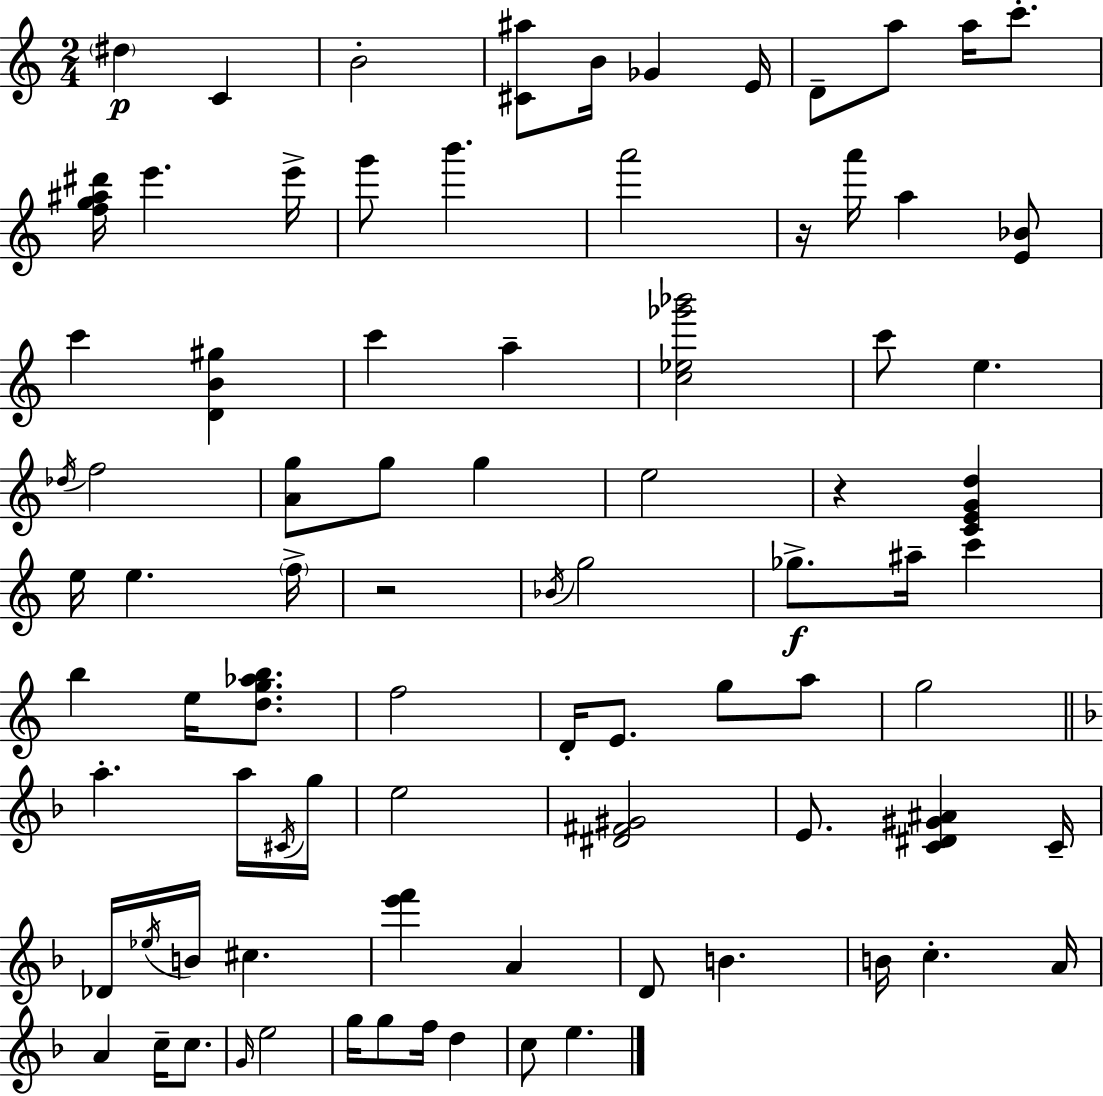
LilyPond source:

{
  \clef treble
  \numericTimeSignature
  \time 2/4
  \key c \major
  \parenthesize dis''4\p c'4 | b'2-. | <cis' ais''>8 b'16 ges'4 e'16 | d'8-- a''8 a''16 c'''8.-. | \break <f'' g'' ais'' dis'''>16 e'''4. e'''16-> | g'''8 b'''4. | a'''2 | r16 a'''16 a''4 <e' bes'>8 | \break c'''4 <d' b' gis''>4 | c'''4 a''4-- | <c'' ees'' ges''' bes'''>2 | c'''8 e''4. | \break \acciaccatura { des''16 } f''2 | <a' g''>8 g''8 g''4 | e''2 | r4 <c' e' g' d''>4 | \break e''16 e''4. \parenthesize f''16-> | r2 | \acciaccatura { bes'16 } g''2 | ges''8.->\f ais''16-- c'''4 | \break b''4 e''16 <d'' g'' aes'' b''>8. | f''2 | d'16-. e'8. g''8 a''8 | g''2 | \break \bar "||" \break \key d \minor a''4.-. a''16 \acciaccatura { cis'16 } g''16 | e''2 | <dis' fis' gis'>2 | e'8. <c' dis' gis' ais'>4 c'16-- | \break des'16 \acciaccatura { ees''16 } b'16 cis''4. | <e''' f'''>4 a'4 | d'8 b'4. | b'16 c''4.-. a'16 | \break a'4 c''16-- c''8. | \grace { g'16 } e''2 | g''16 g''8 f''16 d''4 | c''8 e''4. | \break \bar "|."
}